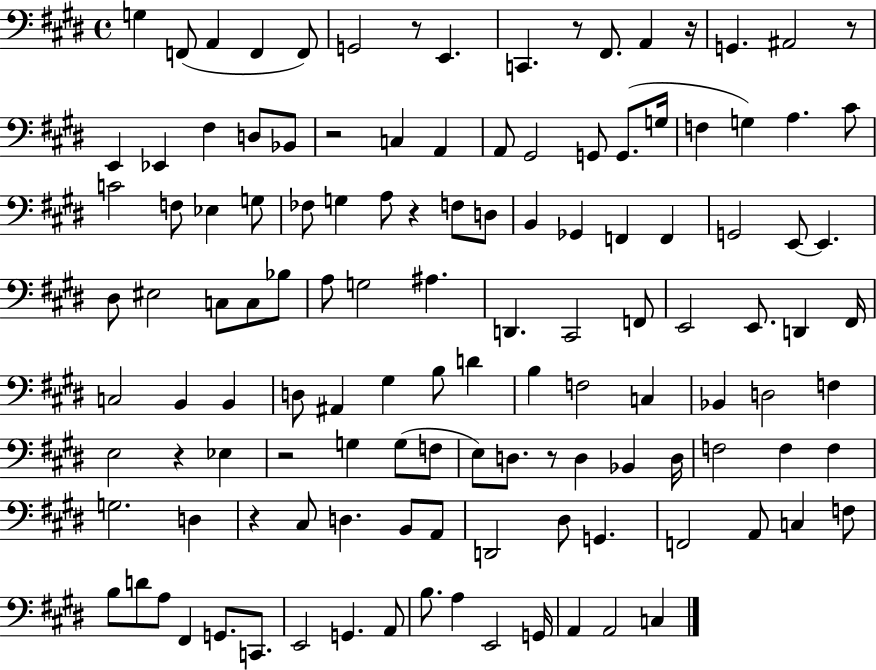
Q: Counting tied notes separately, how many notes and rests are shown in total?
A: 125